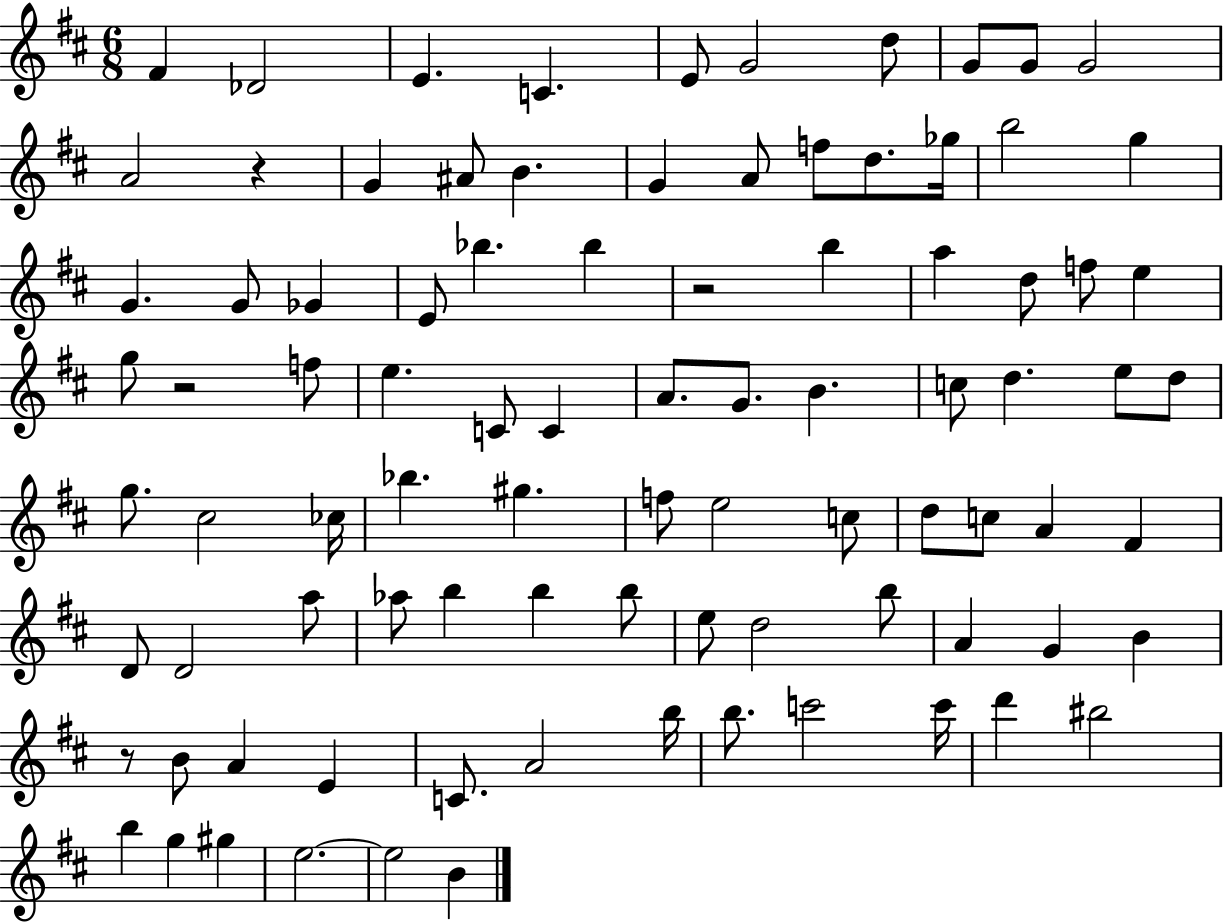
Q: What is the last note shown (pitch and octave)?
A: B4